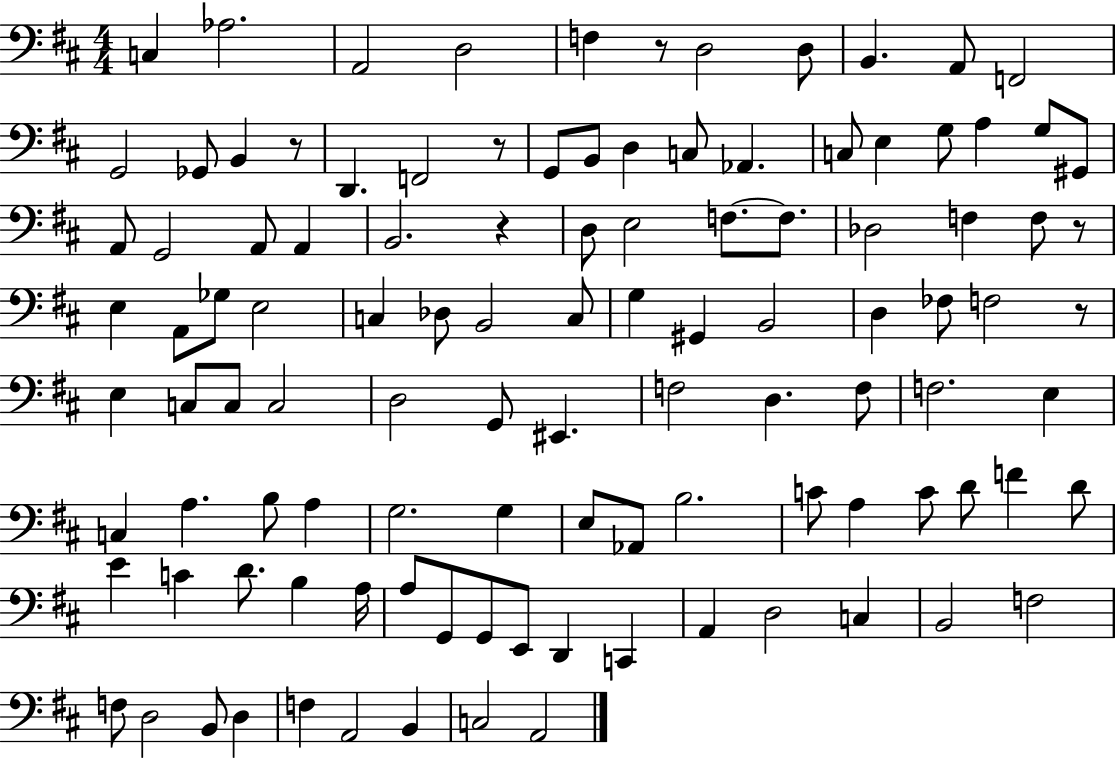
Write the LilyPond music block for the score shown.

{
  \clef bass
  \numericTimeSignature
  \time 4/4
  \key d \major
  c4 aes2. | a,2 d2 | f4 r8 d2 d8 | b,4. a,8 f,2 | \break g,2 ges,8 b,4 r8 | d,4. f,2 r8 | g,8 b,8 d4 c8 aes,4. | c8 e4 g8 a4 g8 gis,8 | \break a,8 g,2 a,8 a,4 | b,2. r4 | d8 e2 f8.~ f8. | des2 f4 f8 r8 | \break e4 a,8 ges8 e2 | c4 des8 b,2 c8 | g4 gis,4 b,2 | d4 fes8 f2 r8 | \break e4 c8 c8 c2 | d2 g,8 eis,4. | f2 d4. f8 | f2. e4 | \break c4 a4. b8 a4 | g2. g4 | e8 aes,8 b2. | c'8 a4 c'8 d'8 f'4 d'8 | \break e'4 c'4 d'8. b4 a16 | a8 g,8 g,8 e,8 d,4 c,4 | a,4 d2 c4 | b,2 f2 | \break f8 d2 b,8 d4 | f4 a,2 b,4 | c2 a,2 | \bar "|."
}